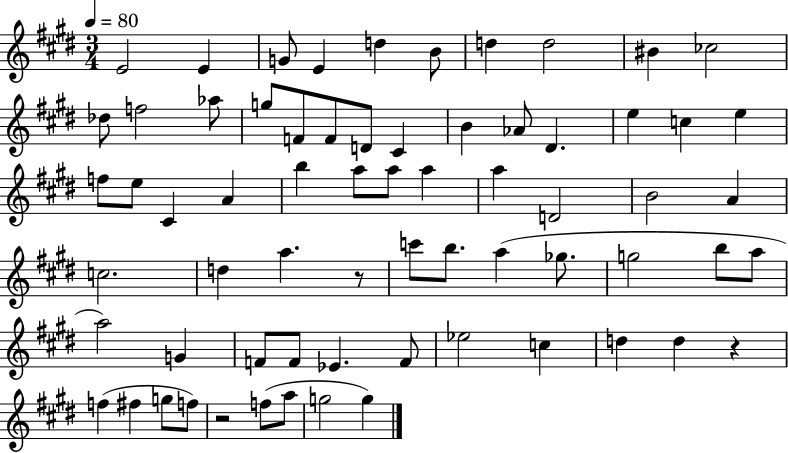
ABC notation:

X:1
T:
M:3/4
L:1/8
Q:1/4=80
K:E
E4 E2 | =G E2 =d2 B | =d2 =d4 | ^B2 _c4 |
_d =f4 _a | =g =F =F =D C2 | B2 _A D3 | e2 =c2 e2 |
=f e C2 A2 | b2 a a a2 | a2 =D4 | B4 A2 |
=c6 | =d2 a3 z | =c' b3/2 (a2 _g3/2 | =g4 b a |
a4) =G2 | =F =F _E3 =F | _e4 =c2 | =d2 =d2 z2 |
(=f2 ^f2 =g =f) | z4 (=f a | =g4 =g2) |]